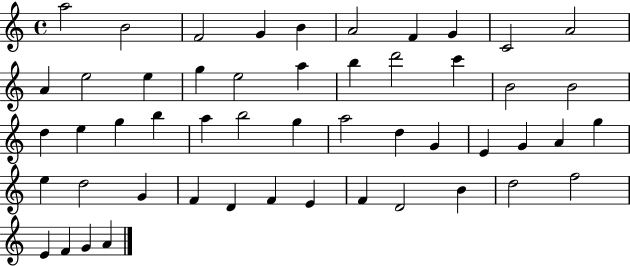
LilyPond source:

{
  \clef treble
  \time 4/4
  \defaultTimeSignature
  \key c \major
  a''2 b'2 | f'2 g'4 b'4 | a'2 f'4 g'4 | c'2 a'2 | \break a'4 e''2 e''4 | g''4 e''2 a''4 | b''4 d'''2 c'''4 | b'2 b'2 | \break d''4 e''4 g''4 b''4 | a''4 b''2 g''4 | a''2 d''4 g'4 | e'4 g'4 a'4 g''4 | \break e''4 d''2 g'4 | f'4 d'4 f'4 e'4 | f'4 d'2 b'4 | d''2 f''2 | \break e'4 f'4 g'4 a'4 | \bar "|."
}